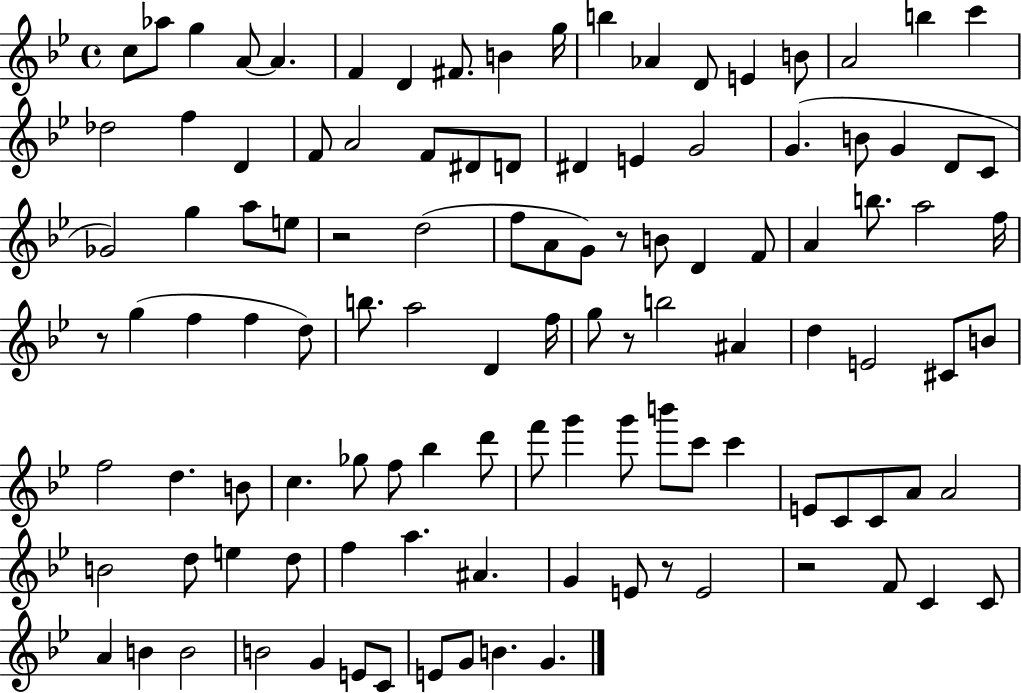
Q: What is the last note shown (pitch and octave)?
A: G4